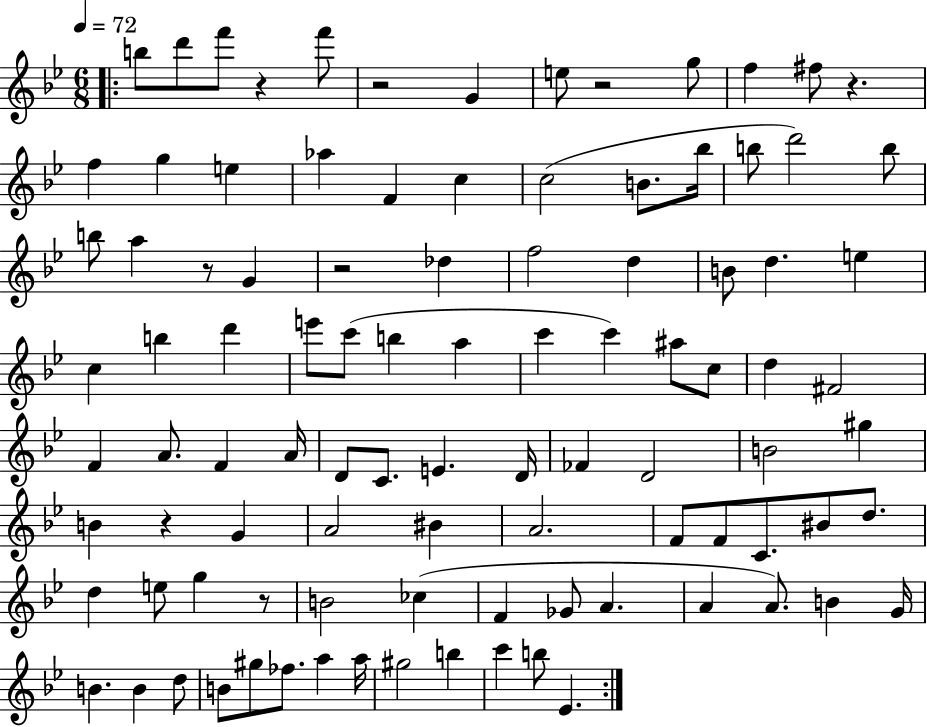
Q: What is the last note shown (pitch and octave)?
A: Eb4